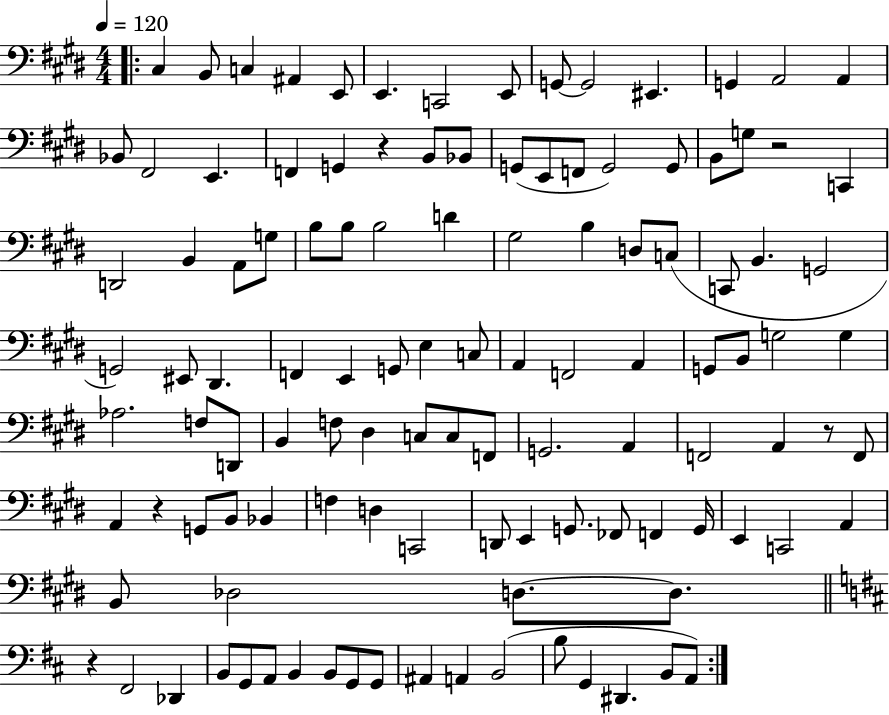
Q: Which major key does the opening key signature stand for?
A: E major